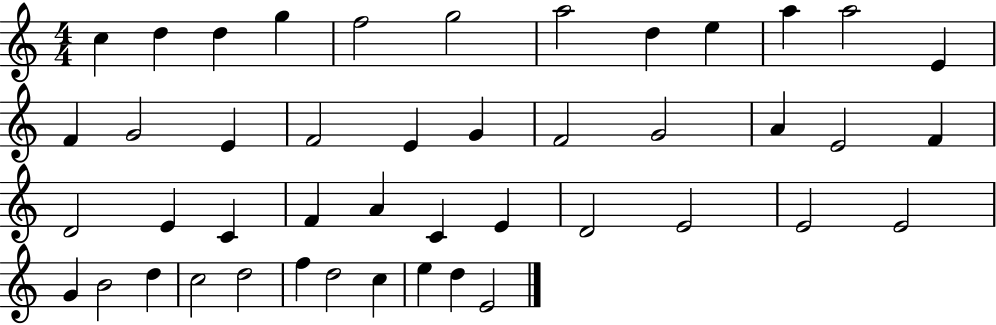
C5/q D5/q D5/q G5/q F5/h G5/h A5/h D5/q E5/q A5/q A5/h E4/q F4/q G4/h E4/q F4/h E4/q G4/q F4/h G4/h A4/q E4/h F4/q D4/h E4/q C4/q F4/q A4/q C4/q E4/q D4/h E4/h E4/h E4/h G4/q B4/h D5/q C5/h D5/h F5/q D5/h C5/q E5/q D5/q E4/h